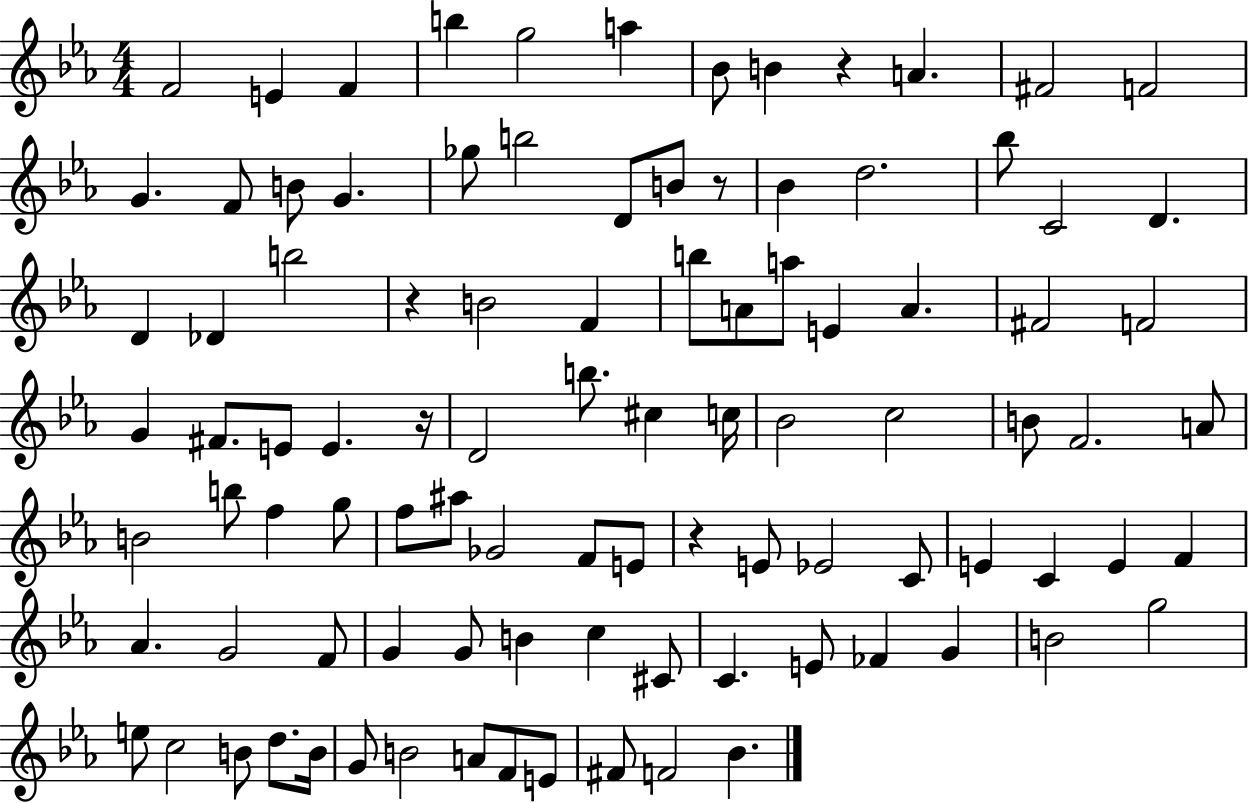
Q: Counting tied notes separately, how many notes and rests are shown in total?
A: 97